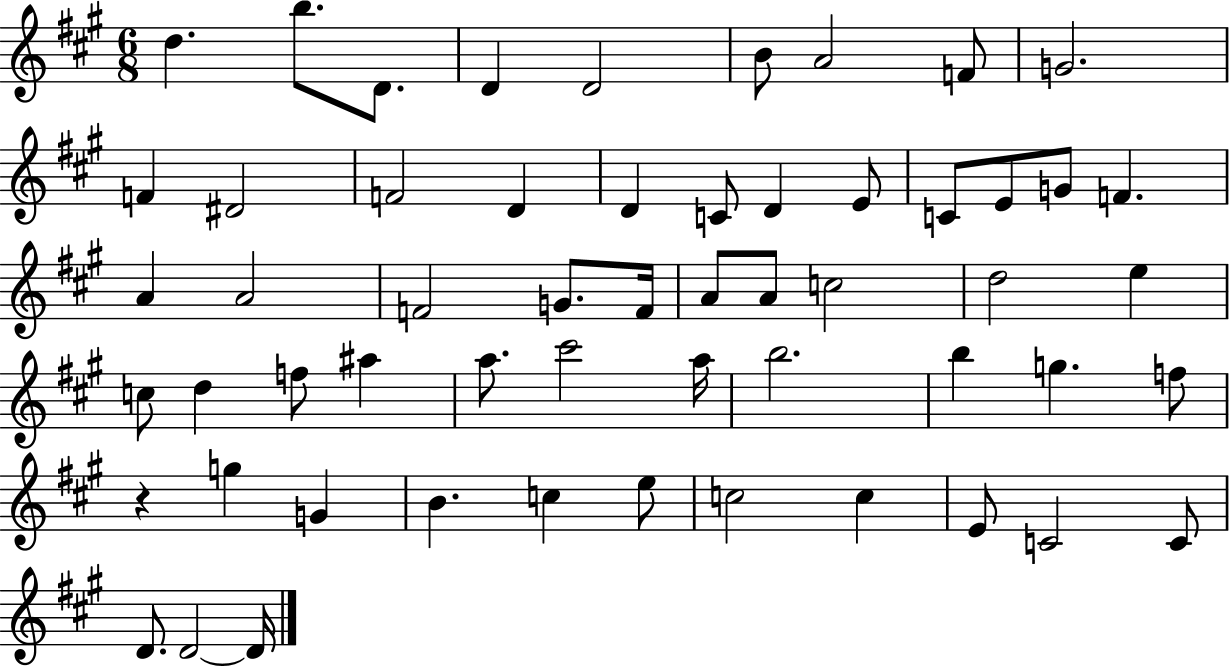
{
  \clef treble
  \numericTimeSignature
  \time 6/8
  \key a \major
  d''4. b''8. d'8. | d'4 d'2 | b'8 a'2 f'8 | g'2. | \break f'4 dis'2 | f'2 d'4 | d'4 c'8 d'4 e'8 | c'8 e'8 g'8 f'4. | \break a'4 a'2 | f'2 g'8. f'16 | a'8 a'8 c''2 | d''2 e''4 | \break c''8 d''4 f''8 ais''4 | a''8. cis'''2 a''16 | b''2. | b''4 g''4. f''8 | \break r4 g''4 g'4 | b'4. c''4 e''8 | c''2 c''4 | e'8 c'2 c'8 | \break d'8. d'2~ d'16 | \bar "|."
}